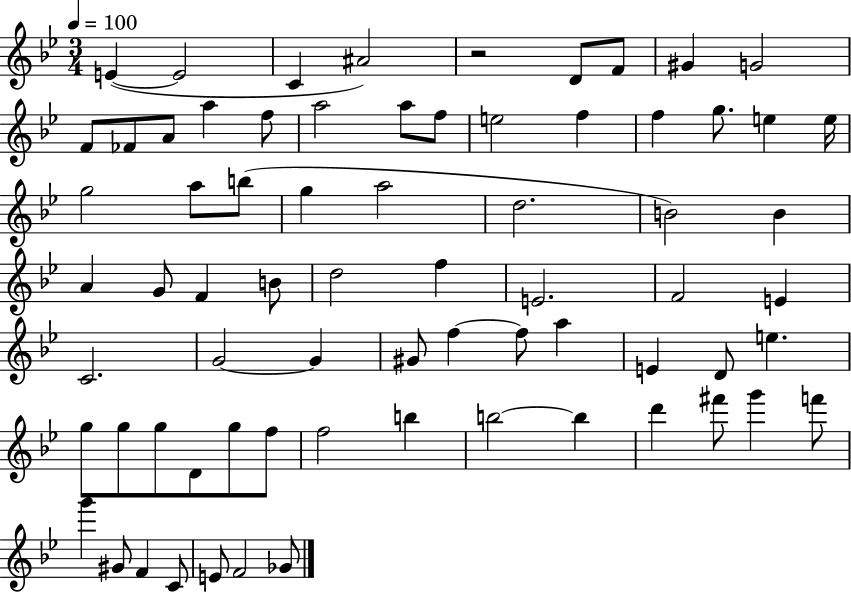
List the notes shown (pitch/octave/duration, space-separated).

E4/q E4/h C4/q A#4/h R/h D4/e F4/e G#4/q G4/h F4/e Fb4/e A4/e A5/q F5/e A5/h A5/e F5/e E5/h F5/q F5/q G5/e. E5/q E5/s G5/h A5/e B5/e G5/q A5/h D5/h. B4/h B4/q A4/q G4/e F4/q B4/e D5/h F5/q E4/h. F4/h E4/q C4/h. G4/h G4/q G#4/e F5/q F5/e A5/q E4/q D4/e E5/q. G5/e G5/e G5/e D4/e G5/e F5/e F5/h B5/q B5/h B5/q D6/q F#6/e G6/q F6/e G6/q G#4/e F4/q C4/e E4/e F4/h Gb4/e